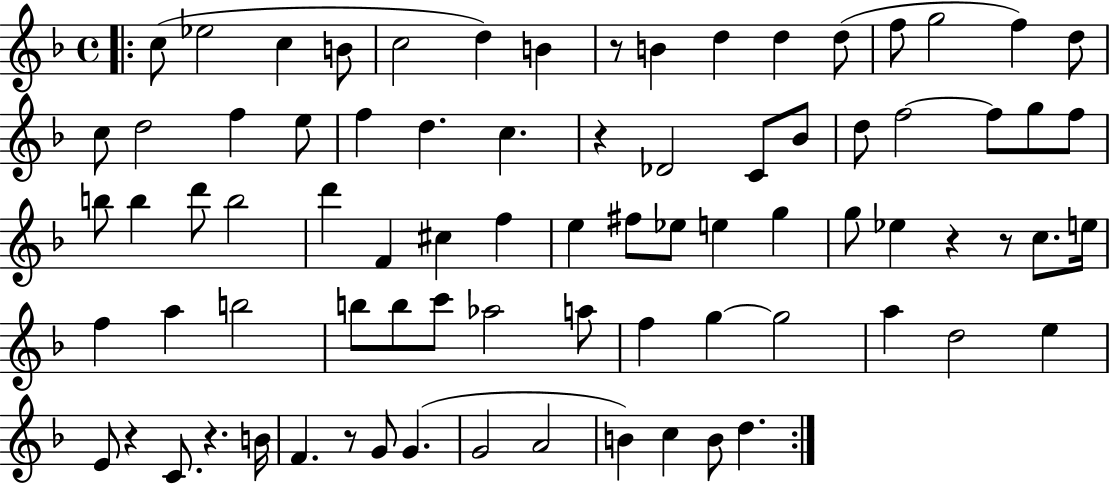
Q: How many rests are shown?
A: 7